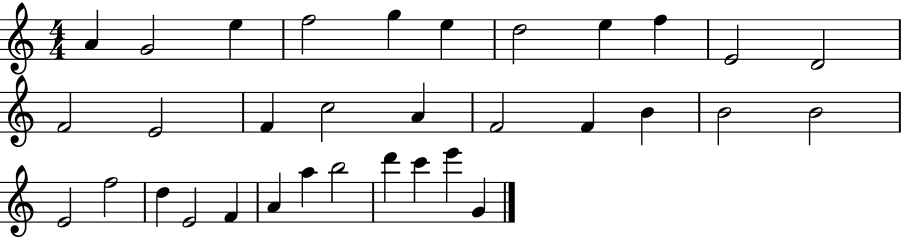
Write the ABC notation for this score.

X:1
T:
M:4/4
L:1/8
K:C
A2 G4 e2 | f4 g2 e2 | d4 e2 f2 | E4 D4 |
F4 E4 | F2 c4 A2 | F4 F2 B2 | B4 B4 |
E4 f4 | d2 E4 F2 | A2 a2 b4 | d'2 c'2 e'2 G2 |]